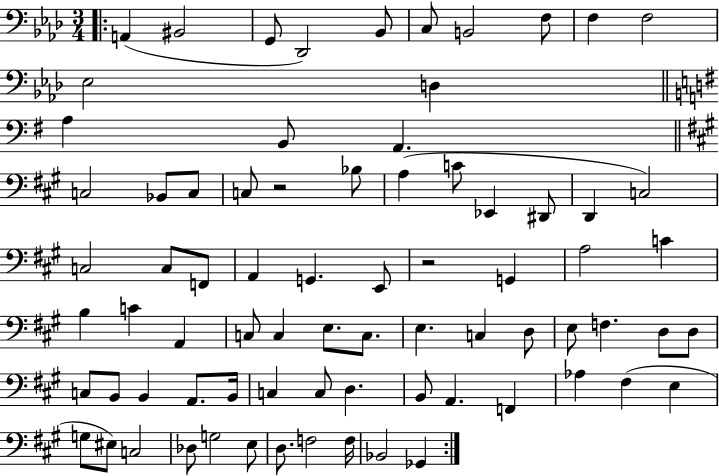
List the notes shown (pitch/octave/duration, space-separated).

A2/q B#2/h G2/e Db2/h Bb2/e C3/e B2/h F3/e F3/q F3/h Eb3/h D3/q A3/q B2/e A2/q. C3/h Bb2/e C3/e C3/e R/h Bb3/e A3/q C4/e Eb2/q D#2/e D2/q C3/h C3/h C3/e F2/e A2/q G2/q. E2/e R/h G2/q A3/h C4/q B3/q C4/q A2/q C3/e C3/q E3/e. C3/e. E3/q. C3/q D3/e E3/e F3/q. D3/e D3/e C3/e B2/e B2/q A2/e. B2/s C3/q C3/e D3/q. B2/e A2/q. F2/q Ab3/q F#3/q E3/q G3/e E#3/e C3/h Db3/e G3/h E3/e D3/e. F3/h F3/s Bb2/h Gb2/q